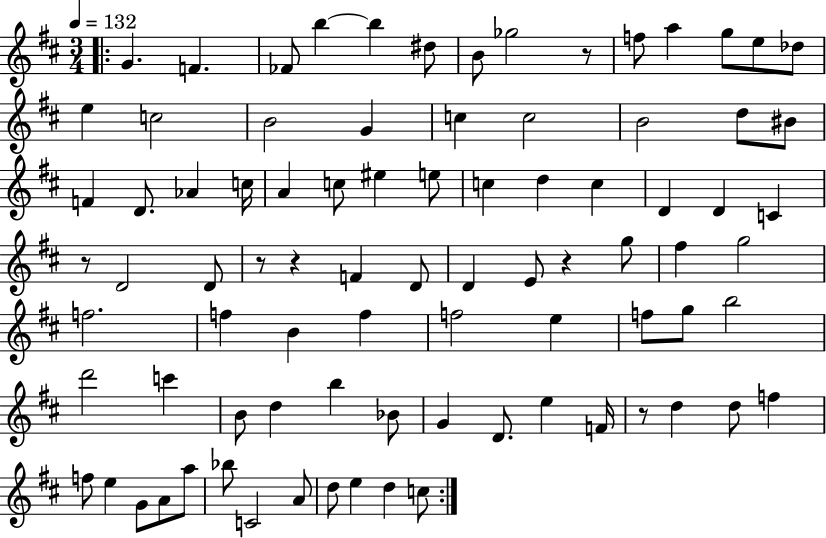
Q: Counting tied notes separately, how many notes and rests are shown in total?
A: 85